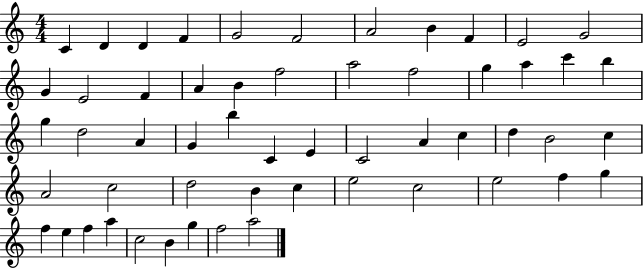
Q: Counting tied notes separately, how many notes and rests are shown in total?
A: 55